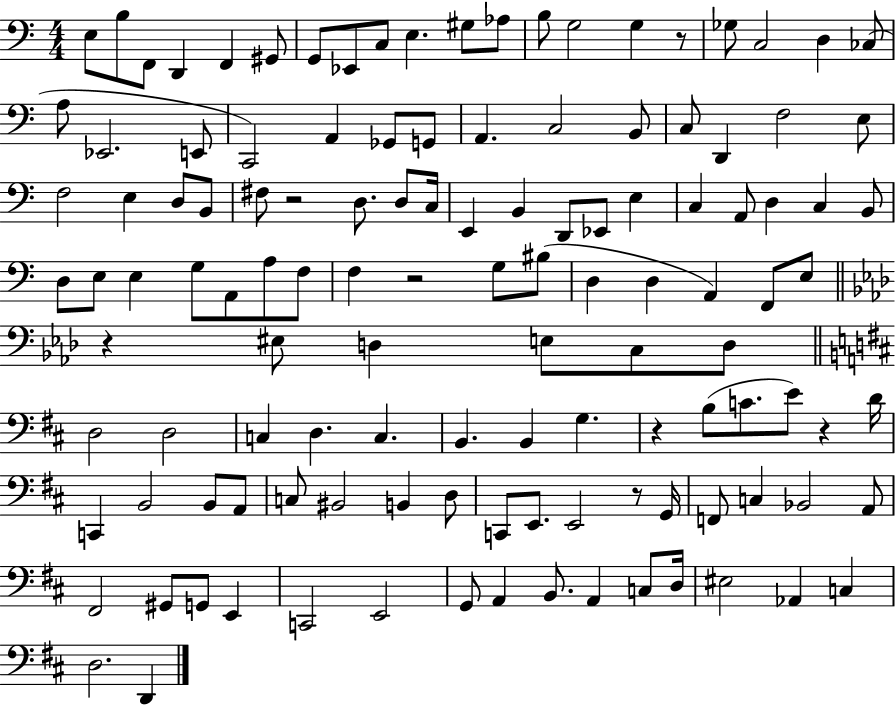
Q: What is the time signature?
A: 4/4